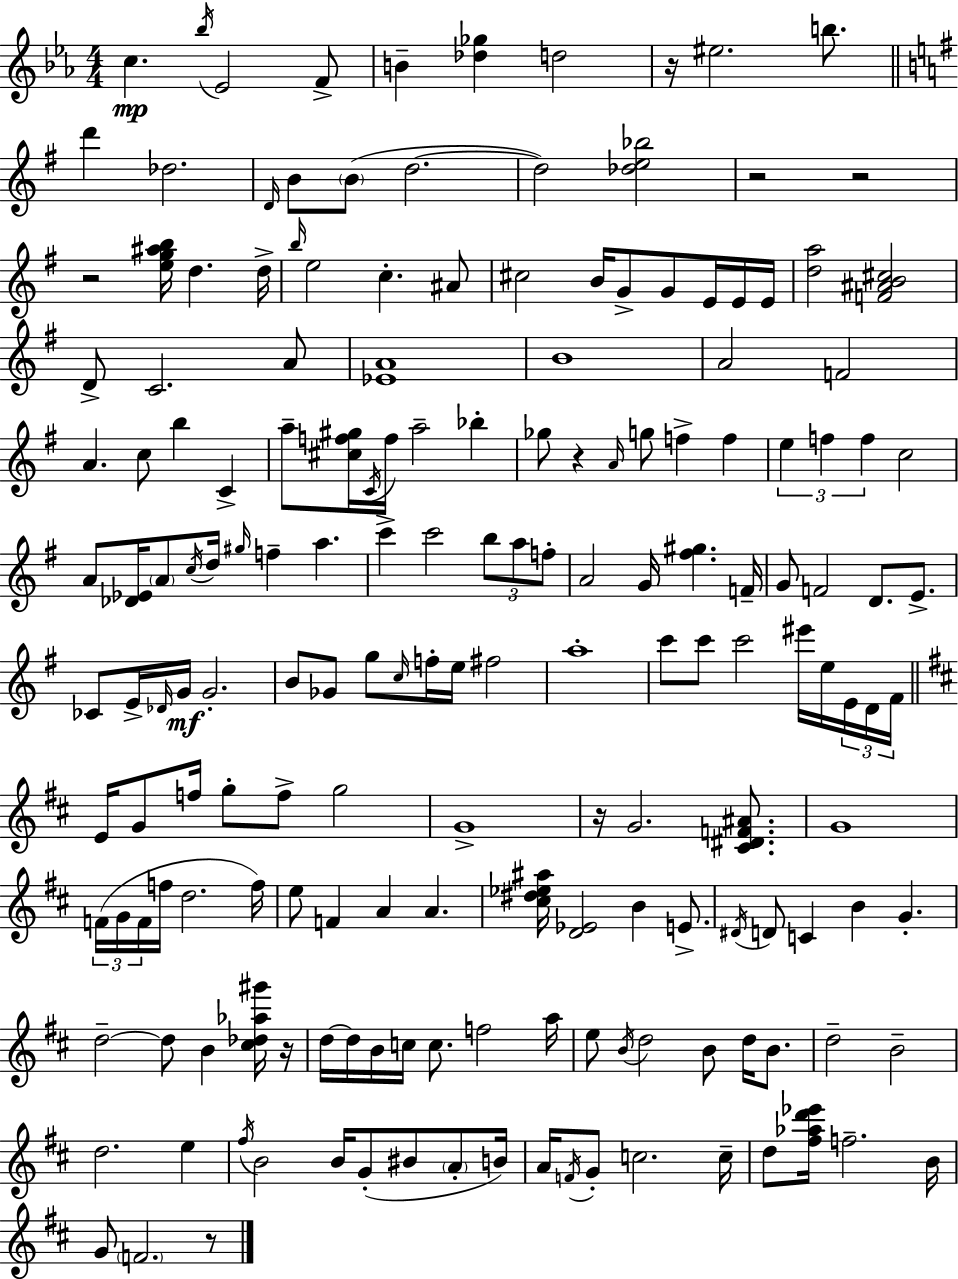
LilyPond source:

{
  \clef treble
  \numericTimeSignature
  \time 4/4
  \key ees \major
  c''4.\mp \acciaccatura { bes''16 } ees'2 f'8-> | b'4-- <des'' ges''>4 d''2 | r16 eis''2. b''8. | \bar "||" \break \key g \major d'''4 des''2. | \grace { d'16 } b'8 \parenthesize b'8( d''2.~ | d''2) <des'' e'' bes''>2 | r2 r2 | \break r2 <e'' g'' ais'' b''>16 d''4. d''16-> | \grace { b''16 } e''2 c''4.-. ais'8 | cis''2 b'16 g'8-> g'8 e'16 e'16 e'16 | <d'' a''>2 <f' ais' b' cis''>2 | \break d'8-> c'2. a'8 | <ees' a'>1 | b'1 | a'2 f'2 | \break a'4. c''8 b''4 c'4-> | a''8-- <cis'' f'' gis''>16 \acciaccatura { c'16 } f''16 a''2-- bes''4-. | ges''8 r4 \grace { a'16 } g''8 f''4-> f''4 | \tuplet 3/2 { e''4 f''4 f''4 } c''2 | \break a'8 <des' ees'>16 \parenthesize a'8 \acciaccatura { c''16 } d''16 \grace { gis''16 } f''4-- a''4. | c'''4-> c'''2 \tuplet 3/2 { b''8 a''8 f''8-. } | a'2 g'16 <fis'' gis''>4. f'16-- | g'8 f'2 d'8. e'8.-> | \break ces'8 e'16-> \grace { des'16 } g'16\mf g'2.-. | b'8 ges'8 g''8 \grace { c''16 } f''16-. e''16 fis''2 | a''1-. | c'''8 c'''8 c'''2 eis'''16 e''16 \tuplet 3/2 { e'16 d'16 fis'16 } | \break \bar "||" \break \key b \minor e'16 g'8 f''16 g''8-. f''8-> g''2 | g'1-> | r16 g'2. <cis' dis' f' ais'>8. | g'1 | \break \tuplet 3/2 { f'16( g'16 f'16 } f''16 d''2. f''16) | e''8 f'4 a'4 a'4. | <cis'' dis'' ees'' ais''>16 <d' ees'>2 b'4 e'8.-> | \acciaccatura { dis'16 } d'8 c'4 b'4 g'4.-. | \break d''2--~ d''8 b'4 <cis'' des'' aes'' gis'''>16 r16 | d''16~ d''16 b'16 c''16 c''8. f''2 a''16 | e''8 \acciaccatura { b'16 } d''2 b'8 d''16 b'8. | d''2-- b'2-- | \break d''2. e''4 | \acciaccatura { fis''16 } b'2 b'16 g'8-.( bis'8 \parenthesize a'8-. b'16) | a'16 \acciaccatura { f'16 } g'8-. c''2. c''16-- | d''8 <fis'' aes'' d''' ees'''>16 f''2.-- b'16 | \break g'8 \parenthesize f'2. r8 | \bar "|."
}